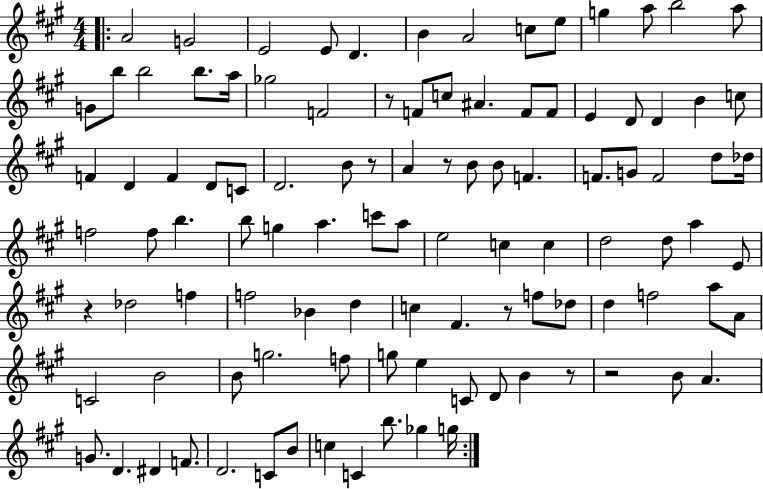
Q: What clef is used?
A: treble